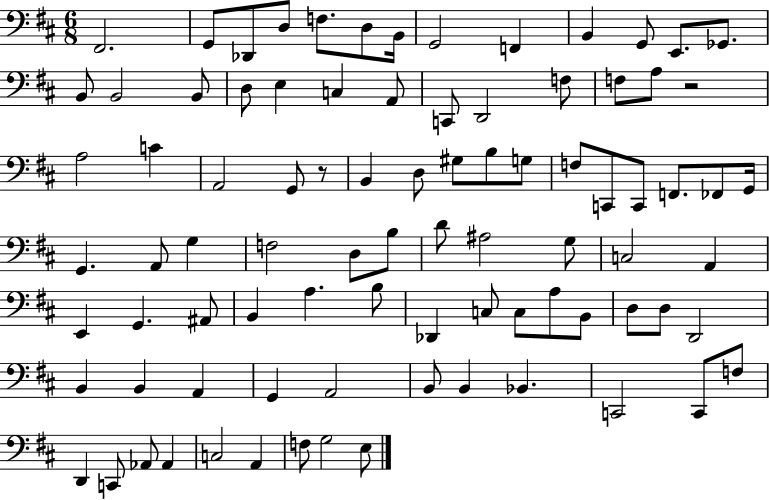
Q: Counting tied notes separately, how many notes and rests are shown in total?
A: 87